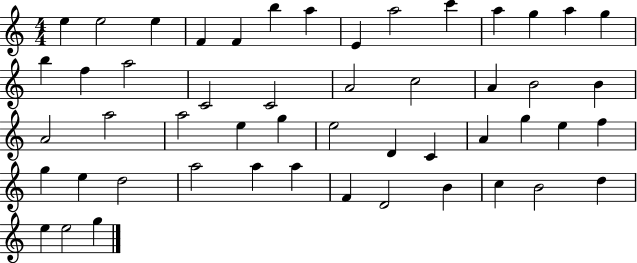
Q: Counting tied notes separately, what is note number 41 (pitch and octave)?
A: A5